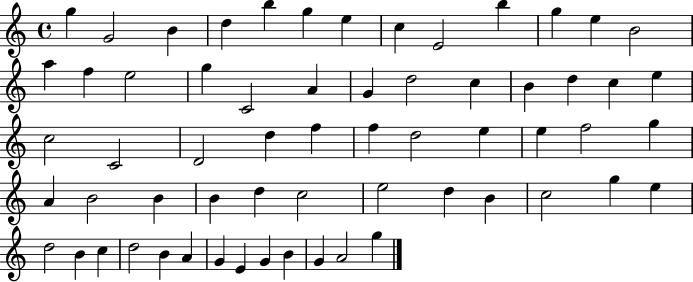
X:1
T:
M:C
L:1/8
K:C
g2 G4 B2 | d2 b2 g2 e2 | c2 E4 b2 | g2 e2 B4 |
a2 f2 e4 | g2 C4 A2 | G2 d4 c2 | B2 d2 c2 e2 |
c4 C4 | D4 d2 f2 | f2 d4 e2 | e2 f4 g2 |
A2 B4 B2 | B2 d2 c4 | e4 d2 B2 | c4 g2 e2 |
d4 B2 c2 | d4 B2 A2 | G2 E2 G2 B2 | G2 A4 g2 |]